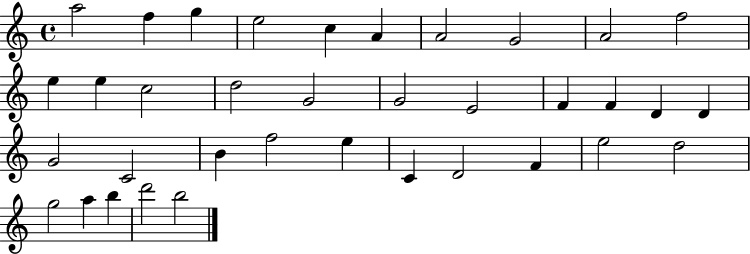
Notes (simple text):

A5/h F5/q G5/q E5/h C5/q A4/q A4/h G4/h A4/h F5/h E5/q E5/q C5/h D5/h G4/h G4/h E4/h F4/q F4/q D4/q D4/q G4/h C4/h B4/q F5/h E5/q C4/q D4/h F4/q E5/h D5/h G5/h A5/q B5/q D6/h B5/h